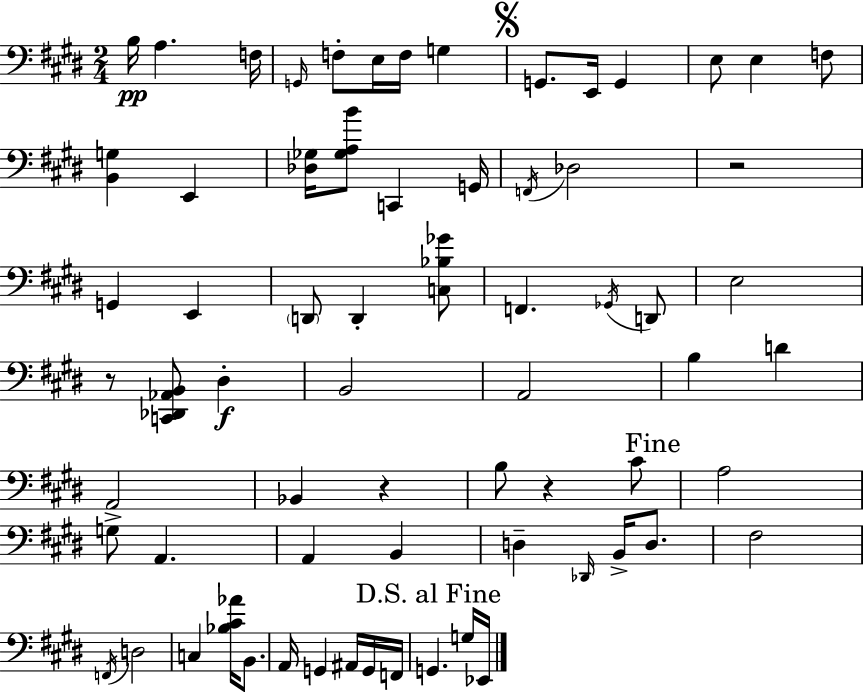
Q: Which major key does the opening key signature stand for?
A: E major